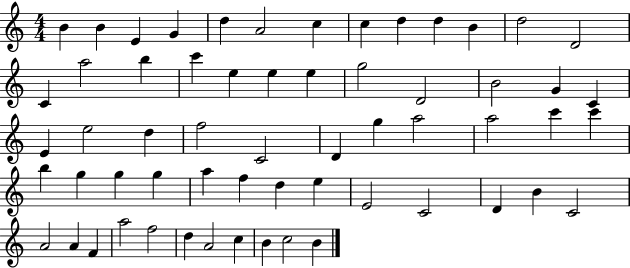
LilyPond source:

{
  \clef treble
  \numericTimeSignature
  \time 4/4
  \key c \major
  b'4 b'4 e'4 g'4 | d''4 a'2 c''4 | c''4 d''4 d''4 b'4 | d''2 d'2 | \break c'4 a''2 b''4 | c'''4 e''4 e''4 e''4 | g''2 d'2 | b'2 g'4 c'4 | \break e'4 e''2 d''4 | f''2 c'2 | d'4 g''4 a''2 | a''2 c'''4 c'''4 | \break b''4 g''4 g''4 g''4 | a''4 f''4 d''4 e''4 | e'2 c'2 | d'4 b'4 c'2 | \break a'2 a'4 f'4 | a''2 f''2 | d''4 a'2 c''4 | b'4 c''2 b'4 | \break \bar "|."
}